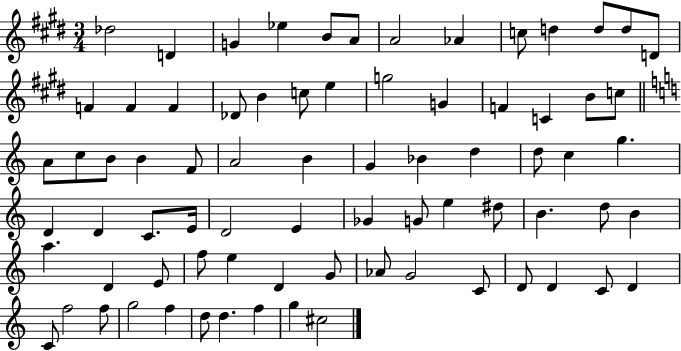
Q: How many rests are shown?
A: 0